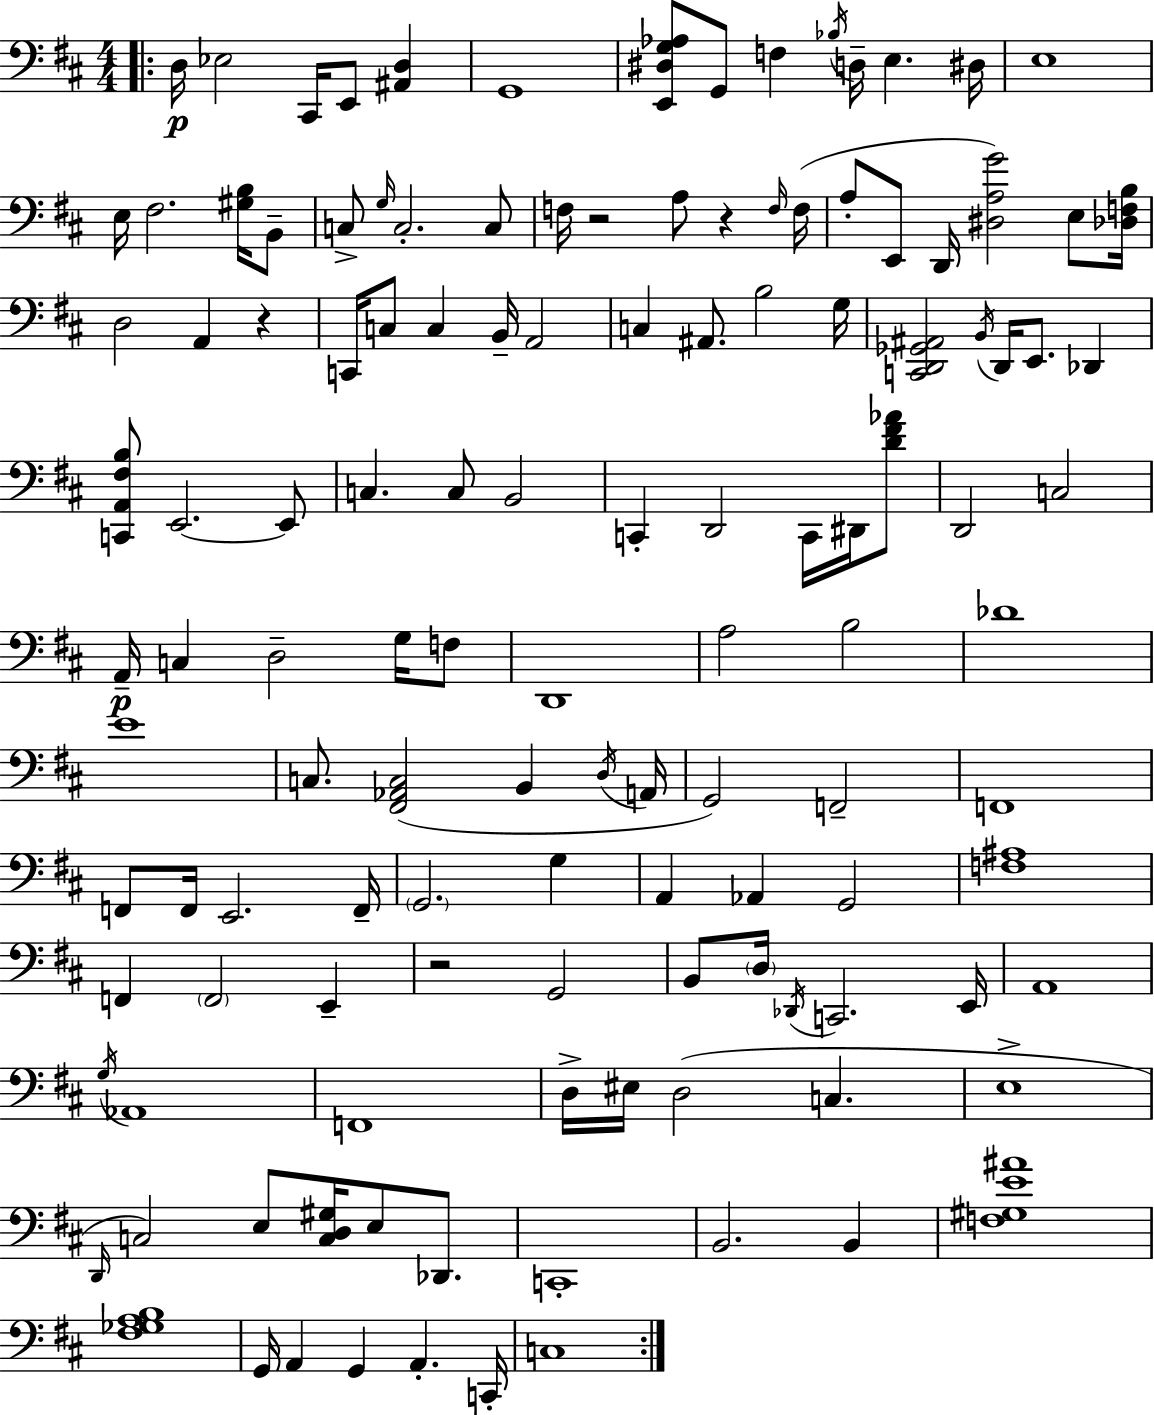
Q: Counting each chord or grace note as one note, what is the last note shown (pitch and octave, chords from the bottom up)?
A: C3